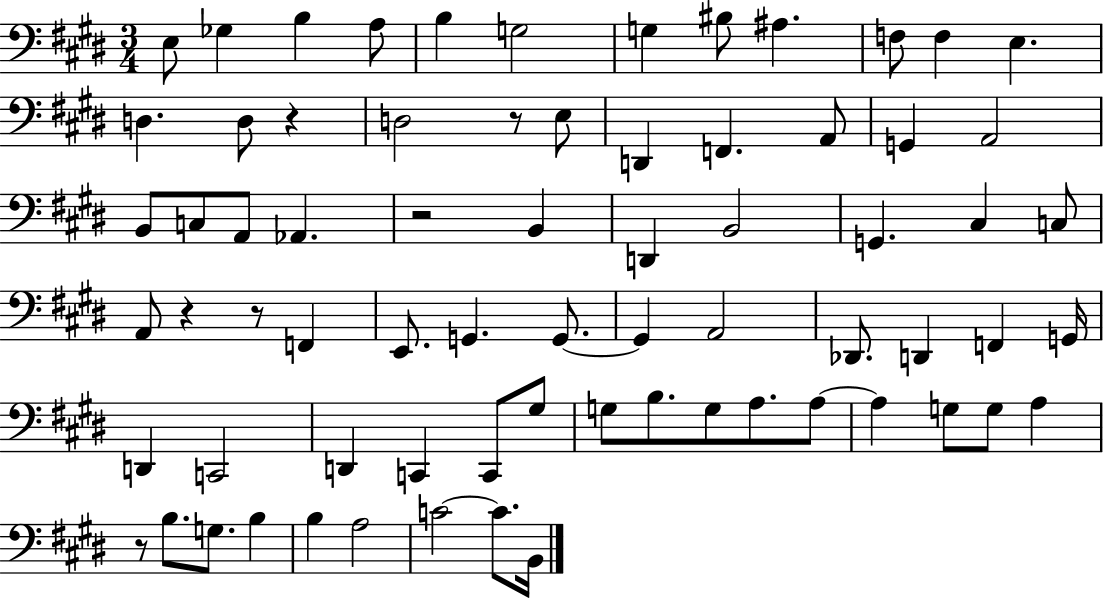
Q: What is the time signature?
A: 3/4